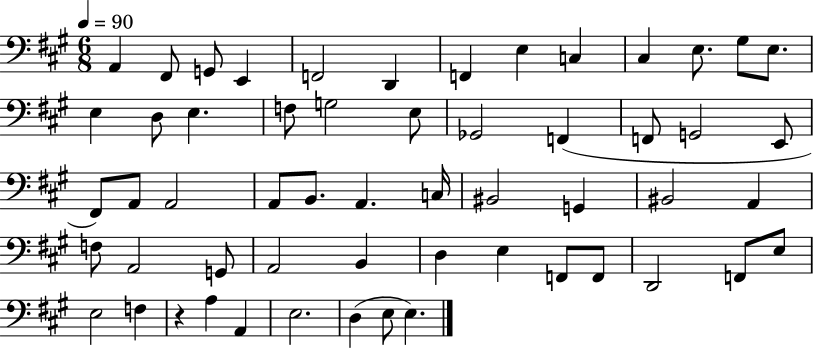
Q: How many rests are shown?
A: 1